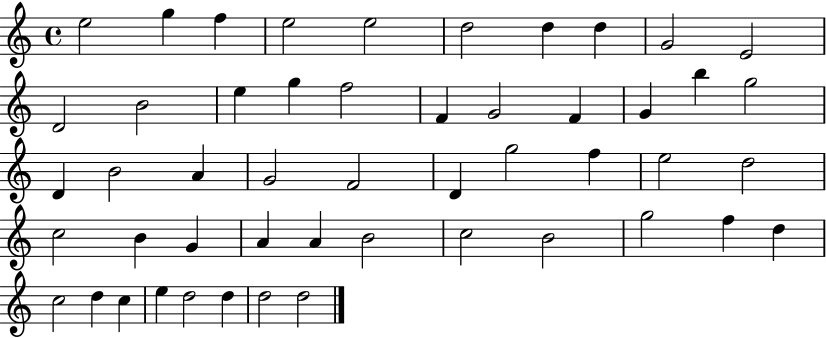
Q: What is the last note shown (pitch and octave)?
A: D5